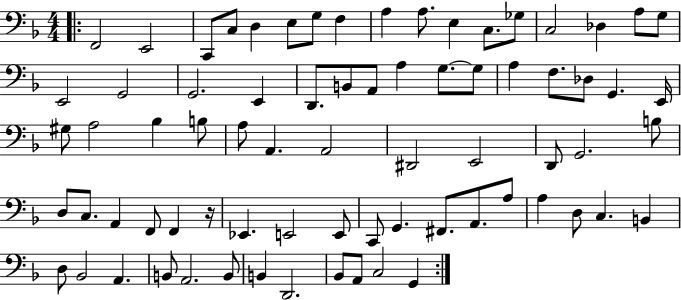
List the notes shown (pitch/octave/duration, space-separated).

F2/h E2/h C2/e C3/e D3/q E3/e G3/e F3/q A3/q A3/e. E3/q C3/e. Gb3/e C3/h Db3/q A3/e G3/e E2/h G2/h G2/h. E2/q D2/e. B2/e A2/e A3/q G3/e. G3/e A3/q F3/e. Db3/e G2/q. E2/s G#3/e A3/h Bb3/q B3/e A3/e A2/q. A2/h D#2/h E2/h D2/e G2/h. B3/e D3/e C3/e. A2/q F2/e F2/q R/s Eb2/q. E2/h E2/e C2/e G2/q. F#2/e. A2/e. A3/e A3/q D3/e C3/q. B2/q D3/e Bb2/h A2/q. B2/e A2/h. B2/e B2/q D2/h. Bb2/e A2/e C3/h G2/q